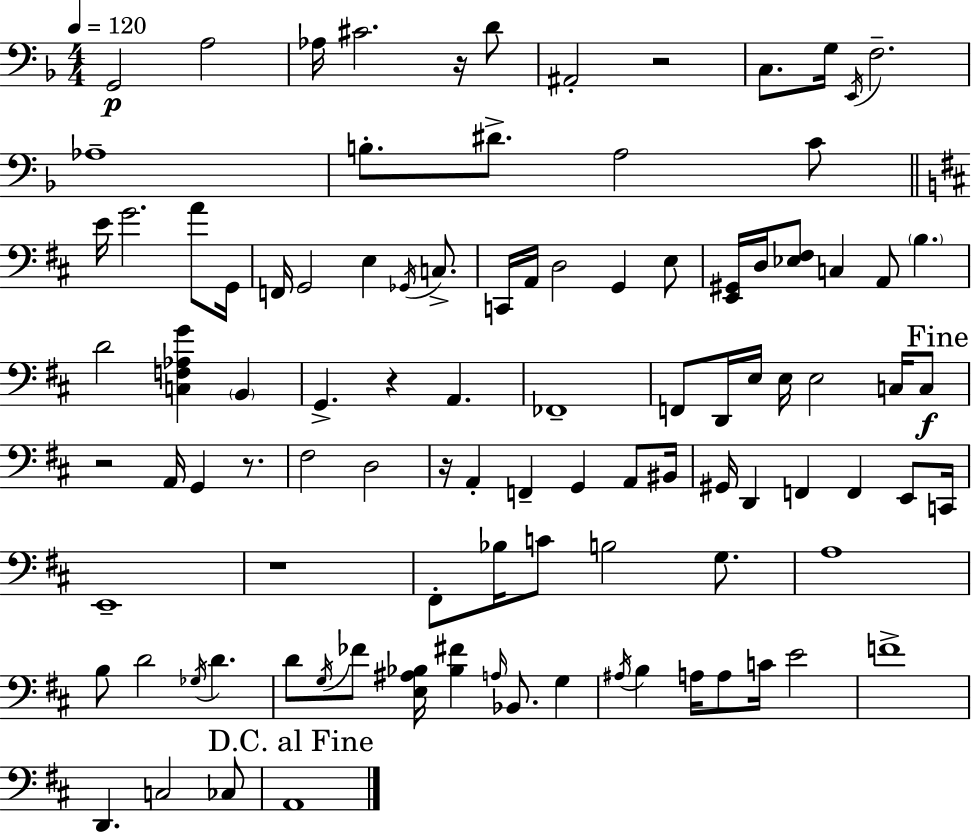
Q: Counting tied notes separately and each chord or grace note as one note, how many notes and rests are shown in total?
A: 100